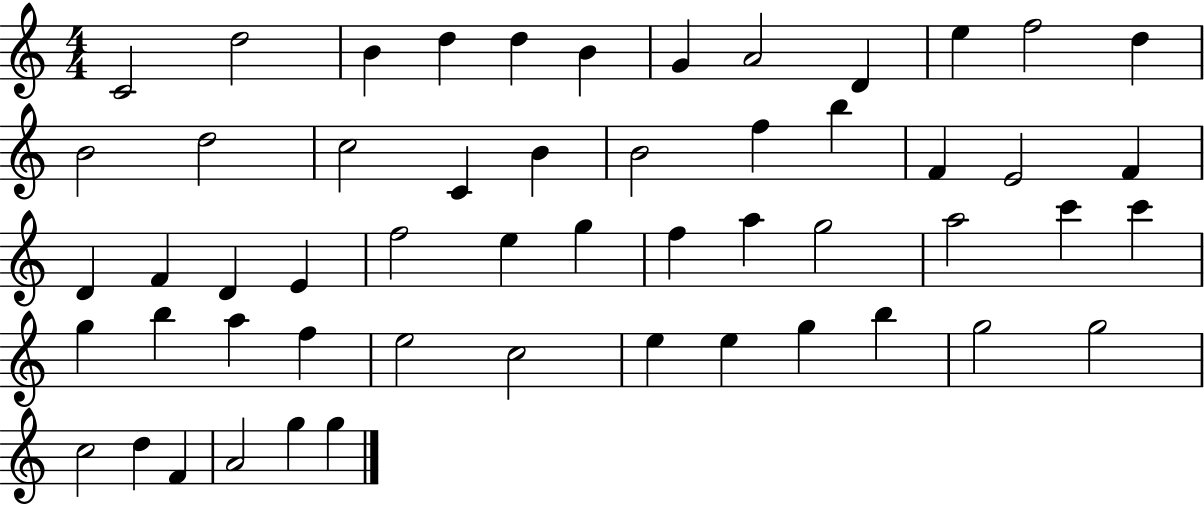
X:1
T:
M:4/4
L:1/8
K:C
C4 d4 | B2 d2 d2 B2 | G2 A4 D2 | e2 f4 d2 |
B4 d4 | c4 C2 B2 | B4 f2 b2 | F2 E4 F2 |
D2 F2 D2 E2 | f4 e2 g2 | f2 a2 g4 | a4 c'2 c'2 |
g2 b2 a2 f2 | e4 c4 | e2 e2 g2 b2 | g4 g4 |
c4 d2 F2 | A4 g2 g2 |]